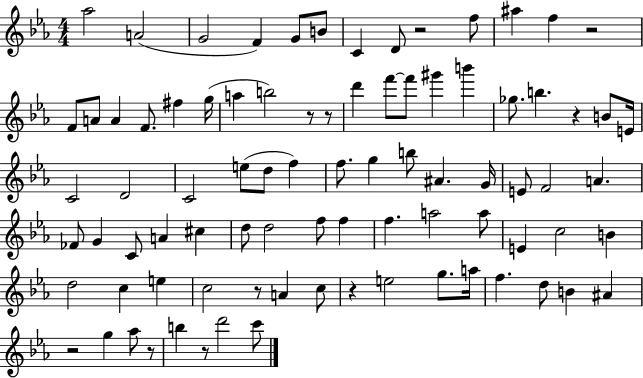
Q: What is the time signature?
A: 4/4